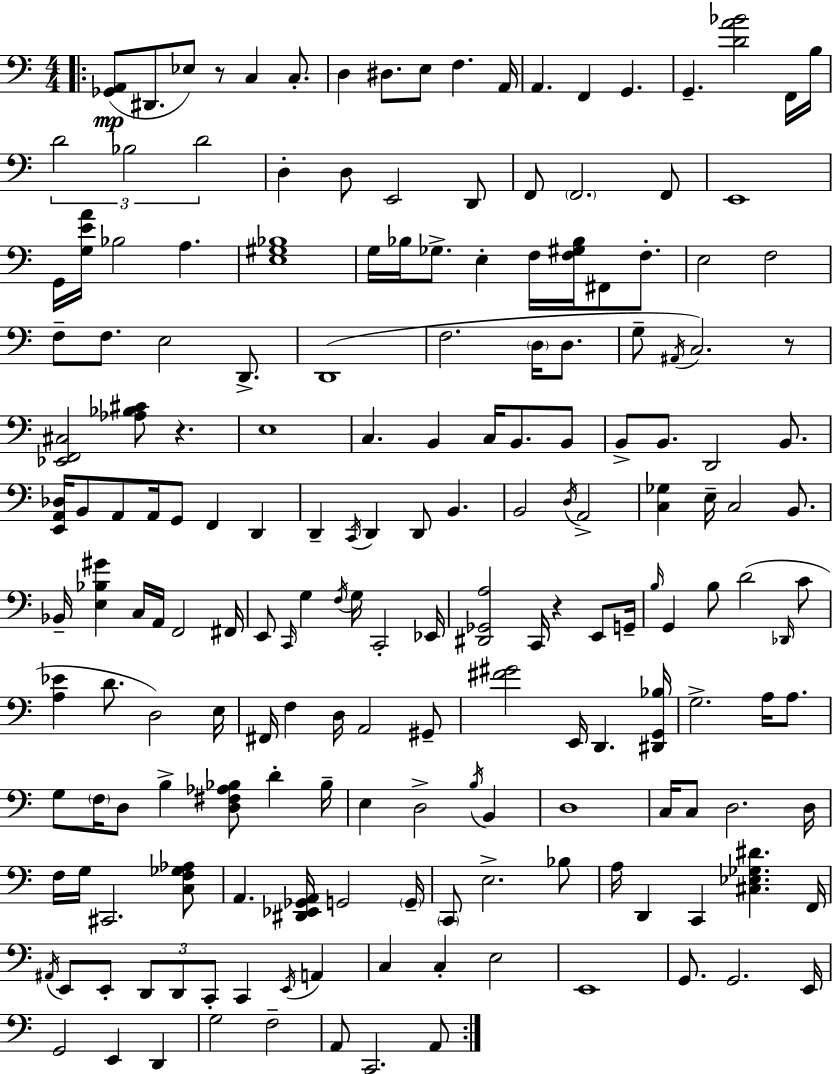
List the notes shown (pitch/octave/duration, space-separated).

[Gb2,A2]/e D#2/e. Eb3/e R/e C3/q C3/e. D3/q D#3/e. E3/e F3/q. A2/s A2/q. F2/q G2/q. G2/q. [D4,A4,Bb4]/h F2/s B3/s 3(D4/h Bb3/h D4/h) D3/q D3/e E2/h D2/e F2/e F2/h. F2/e E2/w G2/s [G3,E4,A4]/s Bb3/h A3/q. [E3,G#3,Bb3]/w G3/s Bb3/s Gb3/e. E3/q F3/s [F3,G#3,Bb3]/s F#2/e F3/e. E3/h F3/h F3/e F3/e. E3/h D2/e. D2/w F3/h. D3/s D3/e. G3/e {A#2/s} C3/h. R/e [Eb2,F2,C#3]/h [Ab3,Bb3,C#4]/e R/q. E3/w C3/q. B2/q C3/s B2/e. B2/e B2/e B2/e. D2/h B2/e. [E2,A2,Db3]/s B2/e A2/e A2/s G2/e F2/q D2/q D2/q {C2/s} D2/q D2/e B2/q. B2/h {D3/s} A2/h [C3,Gb3]/q E3/s C3/h B2/e. Bb2/s [E3,Bb3,G#4]/q C3/s A2/s F2/h F#2/s E2/e {C2/s} G3/q {F3/s} G3/s C2/h Eb2/s [D#2,Gb2,A3]/h C2/s R/q E2/e G2/s {B3/s} G2/q B3/e D4/h {Db2/s} C4/e [A3,Eb4]/q D4/e. D3/h E3/s F#2/s F3/q D3/s A2/h G#2/e [F#4,G#4]/h E2/s D2/q. [D#2,G2,Bb3]/s G3/h. A3/s A3/e. G3/e F3/s D3/e B3/q [D3,F#3,Ab3,Bb3]/e D4/q Bb3/s E3/q D3/h {B3/s} B2/q D3/w C3/s C3/e D3/h. D3/s F3/s G3/s C#2/h. [C3,F3,Gb3,Ab3]/e A2/q. [D#2,Eb2,Gb2,A2]/s G2/h G2/s C2/e E3/h. Bb3/e A3/s D2/q C2/q [C#3,Eb3,Gb3,D#4]/q. F2/s {A#2/s} E2/e E2/e 3(D2/e D2/e C2/e) C2/q {E2/s} A2/q C3/q C3/q E3/h E2/w G2/e. G2/h. E2/s G2/h E2/q D2/q G3/h F3/h A2/e C2/h. A2/e